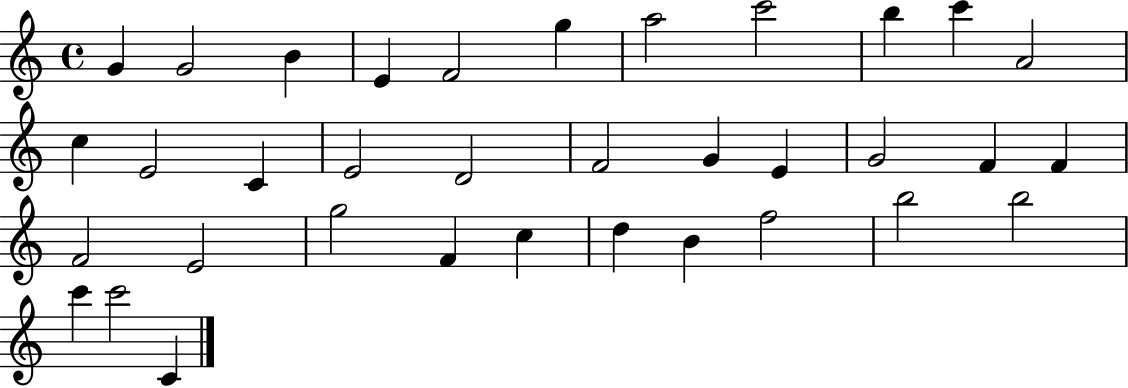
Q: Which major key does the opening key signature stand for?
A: C major